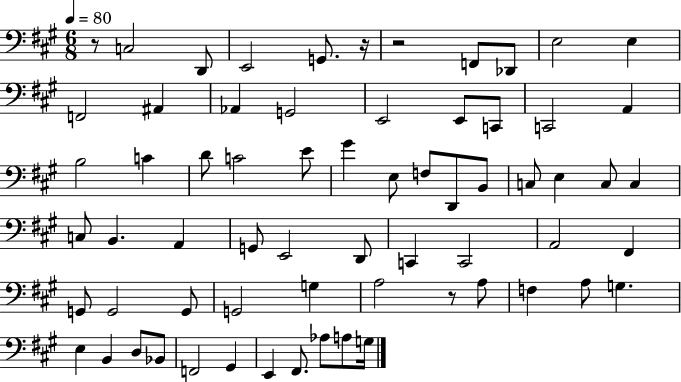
R/e C3/h D2/e E2/h G2/e. R/s R/h F2/e Db2/e E3/h E3/q F2/h A#2/q Ab2/q G2/h E2/h E2/e C2/e C2/h A2/q B3/h C4/q D4/e C4/h E4/e G#4/q E3/e F3/e D2/e B2/e C3/e E3/q C3/e C3/q C3/e B2/q. A2/q G2/e E2/h D2/e C2/q C2/h A2/h F#2/q G2/e G2/h G2/e G2/h G3/q A3/h R/e A3/e F3/q A3/e G3/q. E3/q B2/q D3/e Bb2/e F2/h G#2/q E2/q F#2/e. Ab3/e A3/e G3/s